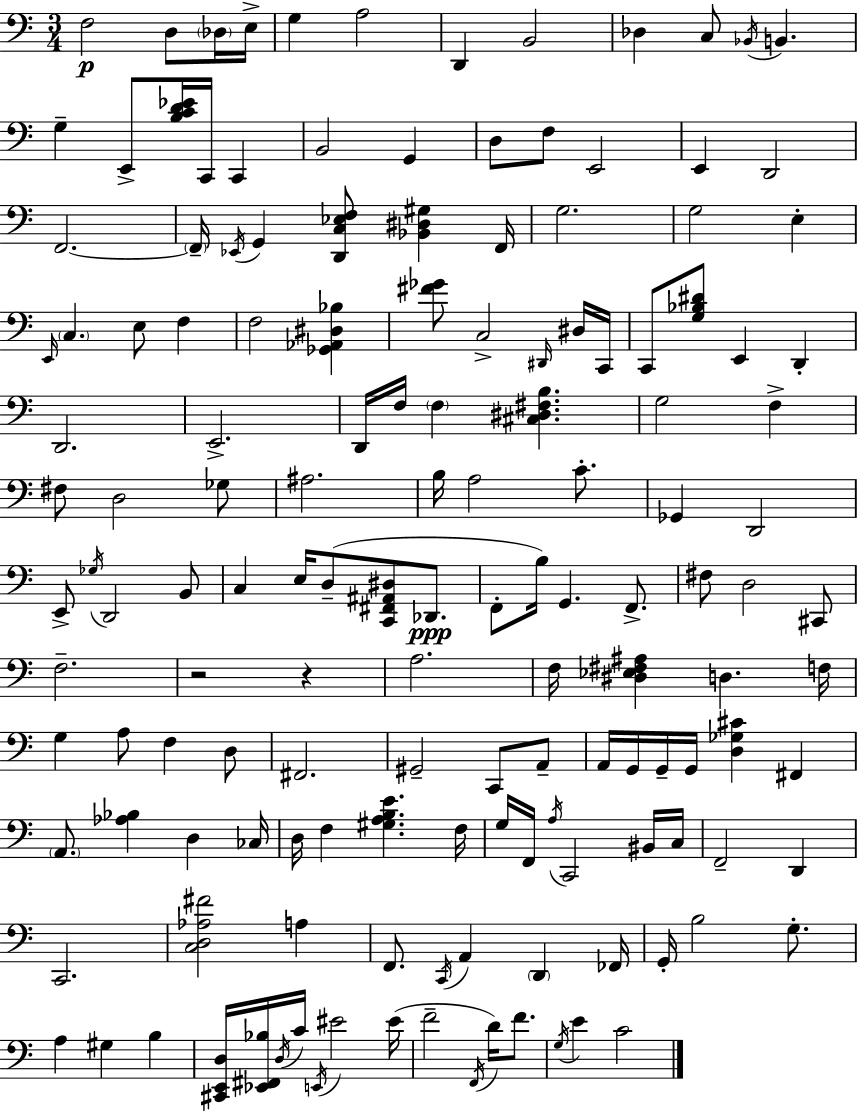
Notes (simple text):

F3/h D3/e Db3/s E3/s G3/q A3/h D2/q B2/h Db3/q C3/e {Bb2/s} B2/q. G3/q E2/e [B3,C4,D4,Eb4]/s C2/s C2/q B2/h G2/q D3/e F3/e E2/h E2/q D2/h F2/h. F2/s {Eb2/s} G2/q [D2,C3,Eb3,F3]/e [Bb2,D#3,G#3]/q F2/s G3/h. G3/h E3/q {E2/s} C3/q. E3/e F3/q F3/h [Gb2,Ab2,D#3,Bb3]/q [F#4,Gb4]/e C3/h {D#2/s} D#3/s C2/s C2/e [G3,Bb3,D#4]/e E2/q D2/q D2/h. E2/h. D2/s F3/s F3/q [C#3,D#3,F#3,B3]/q. G3/h F3/q F#3/e D3/h Gb3/e A#3/h. B3/s A3/h C4/e. Gb2/q D2/h E2/e {Gb3/s} D2/h B2/e C3/q E3/s D3/e [C2,F#2,A#2,D#3]/e Db2/e. F2/e B3/s G2/q. F2/e. F#3/e D3/h C#2/e F3/h. R/h R/q A3/h. F3/s [D#3,Eb3,F#3,A#3]/q D3/q. F3/s G3/q A3/e F3/q D3/e F#2/h. G#2/h C2/e A2/e A2/s G2/s G2/s G2/s [D3,Gb3,C#4]/q F#2/q A2/e. [Ab3,Bb3]/q D3/q Cb3/s D3/s F3/q [G#3,A3,B3,E4]/q. F3/s G3/s F2/s {A3/s} C2/h B#2/s C3/s F2/h D2/q C2/h. [C3,D3,Ab3,F#4]/h A3/q F2/e. {C2/s} A2/q D2/q Fb2/s G2/s B3/h G3/e. A3/q G#3/q B3/q [C#2,E2,D3]/s [Eb2,F#2,Bb3]/s {D3/s} C4/s {E2/s} E#4/h E#4/s F4/h {F2/s} D4/s F4/e. {G3/s} E4/q C4/h